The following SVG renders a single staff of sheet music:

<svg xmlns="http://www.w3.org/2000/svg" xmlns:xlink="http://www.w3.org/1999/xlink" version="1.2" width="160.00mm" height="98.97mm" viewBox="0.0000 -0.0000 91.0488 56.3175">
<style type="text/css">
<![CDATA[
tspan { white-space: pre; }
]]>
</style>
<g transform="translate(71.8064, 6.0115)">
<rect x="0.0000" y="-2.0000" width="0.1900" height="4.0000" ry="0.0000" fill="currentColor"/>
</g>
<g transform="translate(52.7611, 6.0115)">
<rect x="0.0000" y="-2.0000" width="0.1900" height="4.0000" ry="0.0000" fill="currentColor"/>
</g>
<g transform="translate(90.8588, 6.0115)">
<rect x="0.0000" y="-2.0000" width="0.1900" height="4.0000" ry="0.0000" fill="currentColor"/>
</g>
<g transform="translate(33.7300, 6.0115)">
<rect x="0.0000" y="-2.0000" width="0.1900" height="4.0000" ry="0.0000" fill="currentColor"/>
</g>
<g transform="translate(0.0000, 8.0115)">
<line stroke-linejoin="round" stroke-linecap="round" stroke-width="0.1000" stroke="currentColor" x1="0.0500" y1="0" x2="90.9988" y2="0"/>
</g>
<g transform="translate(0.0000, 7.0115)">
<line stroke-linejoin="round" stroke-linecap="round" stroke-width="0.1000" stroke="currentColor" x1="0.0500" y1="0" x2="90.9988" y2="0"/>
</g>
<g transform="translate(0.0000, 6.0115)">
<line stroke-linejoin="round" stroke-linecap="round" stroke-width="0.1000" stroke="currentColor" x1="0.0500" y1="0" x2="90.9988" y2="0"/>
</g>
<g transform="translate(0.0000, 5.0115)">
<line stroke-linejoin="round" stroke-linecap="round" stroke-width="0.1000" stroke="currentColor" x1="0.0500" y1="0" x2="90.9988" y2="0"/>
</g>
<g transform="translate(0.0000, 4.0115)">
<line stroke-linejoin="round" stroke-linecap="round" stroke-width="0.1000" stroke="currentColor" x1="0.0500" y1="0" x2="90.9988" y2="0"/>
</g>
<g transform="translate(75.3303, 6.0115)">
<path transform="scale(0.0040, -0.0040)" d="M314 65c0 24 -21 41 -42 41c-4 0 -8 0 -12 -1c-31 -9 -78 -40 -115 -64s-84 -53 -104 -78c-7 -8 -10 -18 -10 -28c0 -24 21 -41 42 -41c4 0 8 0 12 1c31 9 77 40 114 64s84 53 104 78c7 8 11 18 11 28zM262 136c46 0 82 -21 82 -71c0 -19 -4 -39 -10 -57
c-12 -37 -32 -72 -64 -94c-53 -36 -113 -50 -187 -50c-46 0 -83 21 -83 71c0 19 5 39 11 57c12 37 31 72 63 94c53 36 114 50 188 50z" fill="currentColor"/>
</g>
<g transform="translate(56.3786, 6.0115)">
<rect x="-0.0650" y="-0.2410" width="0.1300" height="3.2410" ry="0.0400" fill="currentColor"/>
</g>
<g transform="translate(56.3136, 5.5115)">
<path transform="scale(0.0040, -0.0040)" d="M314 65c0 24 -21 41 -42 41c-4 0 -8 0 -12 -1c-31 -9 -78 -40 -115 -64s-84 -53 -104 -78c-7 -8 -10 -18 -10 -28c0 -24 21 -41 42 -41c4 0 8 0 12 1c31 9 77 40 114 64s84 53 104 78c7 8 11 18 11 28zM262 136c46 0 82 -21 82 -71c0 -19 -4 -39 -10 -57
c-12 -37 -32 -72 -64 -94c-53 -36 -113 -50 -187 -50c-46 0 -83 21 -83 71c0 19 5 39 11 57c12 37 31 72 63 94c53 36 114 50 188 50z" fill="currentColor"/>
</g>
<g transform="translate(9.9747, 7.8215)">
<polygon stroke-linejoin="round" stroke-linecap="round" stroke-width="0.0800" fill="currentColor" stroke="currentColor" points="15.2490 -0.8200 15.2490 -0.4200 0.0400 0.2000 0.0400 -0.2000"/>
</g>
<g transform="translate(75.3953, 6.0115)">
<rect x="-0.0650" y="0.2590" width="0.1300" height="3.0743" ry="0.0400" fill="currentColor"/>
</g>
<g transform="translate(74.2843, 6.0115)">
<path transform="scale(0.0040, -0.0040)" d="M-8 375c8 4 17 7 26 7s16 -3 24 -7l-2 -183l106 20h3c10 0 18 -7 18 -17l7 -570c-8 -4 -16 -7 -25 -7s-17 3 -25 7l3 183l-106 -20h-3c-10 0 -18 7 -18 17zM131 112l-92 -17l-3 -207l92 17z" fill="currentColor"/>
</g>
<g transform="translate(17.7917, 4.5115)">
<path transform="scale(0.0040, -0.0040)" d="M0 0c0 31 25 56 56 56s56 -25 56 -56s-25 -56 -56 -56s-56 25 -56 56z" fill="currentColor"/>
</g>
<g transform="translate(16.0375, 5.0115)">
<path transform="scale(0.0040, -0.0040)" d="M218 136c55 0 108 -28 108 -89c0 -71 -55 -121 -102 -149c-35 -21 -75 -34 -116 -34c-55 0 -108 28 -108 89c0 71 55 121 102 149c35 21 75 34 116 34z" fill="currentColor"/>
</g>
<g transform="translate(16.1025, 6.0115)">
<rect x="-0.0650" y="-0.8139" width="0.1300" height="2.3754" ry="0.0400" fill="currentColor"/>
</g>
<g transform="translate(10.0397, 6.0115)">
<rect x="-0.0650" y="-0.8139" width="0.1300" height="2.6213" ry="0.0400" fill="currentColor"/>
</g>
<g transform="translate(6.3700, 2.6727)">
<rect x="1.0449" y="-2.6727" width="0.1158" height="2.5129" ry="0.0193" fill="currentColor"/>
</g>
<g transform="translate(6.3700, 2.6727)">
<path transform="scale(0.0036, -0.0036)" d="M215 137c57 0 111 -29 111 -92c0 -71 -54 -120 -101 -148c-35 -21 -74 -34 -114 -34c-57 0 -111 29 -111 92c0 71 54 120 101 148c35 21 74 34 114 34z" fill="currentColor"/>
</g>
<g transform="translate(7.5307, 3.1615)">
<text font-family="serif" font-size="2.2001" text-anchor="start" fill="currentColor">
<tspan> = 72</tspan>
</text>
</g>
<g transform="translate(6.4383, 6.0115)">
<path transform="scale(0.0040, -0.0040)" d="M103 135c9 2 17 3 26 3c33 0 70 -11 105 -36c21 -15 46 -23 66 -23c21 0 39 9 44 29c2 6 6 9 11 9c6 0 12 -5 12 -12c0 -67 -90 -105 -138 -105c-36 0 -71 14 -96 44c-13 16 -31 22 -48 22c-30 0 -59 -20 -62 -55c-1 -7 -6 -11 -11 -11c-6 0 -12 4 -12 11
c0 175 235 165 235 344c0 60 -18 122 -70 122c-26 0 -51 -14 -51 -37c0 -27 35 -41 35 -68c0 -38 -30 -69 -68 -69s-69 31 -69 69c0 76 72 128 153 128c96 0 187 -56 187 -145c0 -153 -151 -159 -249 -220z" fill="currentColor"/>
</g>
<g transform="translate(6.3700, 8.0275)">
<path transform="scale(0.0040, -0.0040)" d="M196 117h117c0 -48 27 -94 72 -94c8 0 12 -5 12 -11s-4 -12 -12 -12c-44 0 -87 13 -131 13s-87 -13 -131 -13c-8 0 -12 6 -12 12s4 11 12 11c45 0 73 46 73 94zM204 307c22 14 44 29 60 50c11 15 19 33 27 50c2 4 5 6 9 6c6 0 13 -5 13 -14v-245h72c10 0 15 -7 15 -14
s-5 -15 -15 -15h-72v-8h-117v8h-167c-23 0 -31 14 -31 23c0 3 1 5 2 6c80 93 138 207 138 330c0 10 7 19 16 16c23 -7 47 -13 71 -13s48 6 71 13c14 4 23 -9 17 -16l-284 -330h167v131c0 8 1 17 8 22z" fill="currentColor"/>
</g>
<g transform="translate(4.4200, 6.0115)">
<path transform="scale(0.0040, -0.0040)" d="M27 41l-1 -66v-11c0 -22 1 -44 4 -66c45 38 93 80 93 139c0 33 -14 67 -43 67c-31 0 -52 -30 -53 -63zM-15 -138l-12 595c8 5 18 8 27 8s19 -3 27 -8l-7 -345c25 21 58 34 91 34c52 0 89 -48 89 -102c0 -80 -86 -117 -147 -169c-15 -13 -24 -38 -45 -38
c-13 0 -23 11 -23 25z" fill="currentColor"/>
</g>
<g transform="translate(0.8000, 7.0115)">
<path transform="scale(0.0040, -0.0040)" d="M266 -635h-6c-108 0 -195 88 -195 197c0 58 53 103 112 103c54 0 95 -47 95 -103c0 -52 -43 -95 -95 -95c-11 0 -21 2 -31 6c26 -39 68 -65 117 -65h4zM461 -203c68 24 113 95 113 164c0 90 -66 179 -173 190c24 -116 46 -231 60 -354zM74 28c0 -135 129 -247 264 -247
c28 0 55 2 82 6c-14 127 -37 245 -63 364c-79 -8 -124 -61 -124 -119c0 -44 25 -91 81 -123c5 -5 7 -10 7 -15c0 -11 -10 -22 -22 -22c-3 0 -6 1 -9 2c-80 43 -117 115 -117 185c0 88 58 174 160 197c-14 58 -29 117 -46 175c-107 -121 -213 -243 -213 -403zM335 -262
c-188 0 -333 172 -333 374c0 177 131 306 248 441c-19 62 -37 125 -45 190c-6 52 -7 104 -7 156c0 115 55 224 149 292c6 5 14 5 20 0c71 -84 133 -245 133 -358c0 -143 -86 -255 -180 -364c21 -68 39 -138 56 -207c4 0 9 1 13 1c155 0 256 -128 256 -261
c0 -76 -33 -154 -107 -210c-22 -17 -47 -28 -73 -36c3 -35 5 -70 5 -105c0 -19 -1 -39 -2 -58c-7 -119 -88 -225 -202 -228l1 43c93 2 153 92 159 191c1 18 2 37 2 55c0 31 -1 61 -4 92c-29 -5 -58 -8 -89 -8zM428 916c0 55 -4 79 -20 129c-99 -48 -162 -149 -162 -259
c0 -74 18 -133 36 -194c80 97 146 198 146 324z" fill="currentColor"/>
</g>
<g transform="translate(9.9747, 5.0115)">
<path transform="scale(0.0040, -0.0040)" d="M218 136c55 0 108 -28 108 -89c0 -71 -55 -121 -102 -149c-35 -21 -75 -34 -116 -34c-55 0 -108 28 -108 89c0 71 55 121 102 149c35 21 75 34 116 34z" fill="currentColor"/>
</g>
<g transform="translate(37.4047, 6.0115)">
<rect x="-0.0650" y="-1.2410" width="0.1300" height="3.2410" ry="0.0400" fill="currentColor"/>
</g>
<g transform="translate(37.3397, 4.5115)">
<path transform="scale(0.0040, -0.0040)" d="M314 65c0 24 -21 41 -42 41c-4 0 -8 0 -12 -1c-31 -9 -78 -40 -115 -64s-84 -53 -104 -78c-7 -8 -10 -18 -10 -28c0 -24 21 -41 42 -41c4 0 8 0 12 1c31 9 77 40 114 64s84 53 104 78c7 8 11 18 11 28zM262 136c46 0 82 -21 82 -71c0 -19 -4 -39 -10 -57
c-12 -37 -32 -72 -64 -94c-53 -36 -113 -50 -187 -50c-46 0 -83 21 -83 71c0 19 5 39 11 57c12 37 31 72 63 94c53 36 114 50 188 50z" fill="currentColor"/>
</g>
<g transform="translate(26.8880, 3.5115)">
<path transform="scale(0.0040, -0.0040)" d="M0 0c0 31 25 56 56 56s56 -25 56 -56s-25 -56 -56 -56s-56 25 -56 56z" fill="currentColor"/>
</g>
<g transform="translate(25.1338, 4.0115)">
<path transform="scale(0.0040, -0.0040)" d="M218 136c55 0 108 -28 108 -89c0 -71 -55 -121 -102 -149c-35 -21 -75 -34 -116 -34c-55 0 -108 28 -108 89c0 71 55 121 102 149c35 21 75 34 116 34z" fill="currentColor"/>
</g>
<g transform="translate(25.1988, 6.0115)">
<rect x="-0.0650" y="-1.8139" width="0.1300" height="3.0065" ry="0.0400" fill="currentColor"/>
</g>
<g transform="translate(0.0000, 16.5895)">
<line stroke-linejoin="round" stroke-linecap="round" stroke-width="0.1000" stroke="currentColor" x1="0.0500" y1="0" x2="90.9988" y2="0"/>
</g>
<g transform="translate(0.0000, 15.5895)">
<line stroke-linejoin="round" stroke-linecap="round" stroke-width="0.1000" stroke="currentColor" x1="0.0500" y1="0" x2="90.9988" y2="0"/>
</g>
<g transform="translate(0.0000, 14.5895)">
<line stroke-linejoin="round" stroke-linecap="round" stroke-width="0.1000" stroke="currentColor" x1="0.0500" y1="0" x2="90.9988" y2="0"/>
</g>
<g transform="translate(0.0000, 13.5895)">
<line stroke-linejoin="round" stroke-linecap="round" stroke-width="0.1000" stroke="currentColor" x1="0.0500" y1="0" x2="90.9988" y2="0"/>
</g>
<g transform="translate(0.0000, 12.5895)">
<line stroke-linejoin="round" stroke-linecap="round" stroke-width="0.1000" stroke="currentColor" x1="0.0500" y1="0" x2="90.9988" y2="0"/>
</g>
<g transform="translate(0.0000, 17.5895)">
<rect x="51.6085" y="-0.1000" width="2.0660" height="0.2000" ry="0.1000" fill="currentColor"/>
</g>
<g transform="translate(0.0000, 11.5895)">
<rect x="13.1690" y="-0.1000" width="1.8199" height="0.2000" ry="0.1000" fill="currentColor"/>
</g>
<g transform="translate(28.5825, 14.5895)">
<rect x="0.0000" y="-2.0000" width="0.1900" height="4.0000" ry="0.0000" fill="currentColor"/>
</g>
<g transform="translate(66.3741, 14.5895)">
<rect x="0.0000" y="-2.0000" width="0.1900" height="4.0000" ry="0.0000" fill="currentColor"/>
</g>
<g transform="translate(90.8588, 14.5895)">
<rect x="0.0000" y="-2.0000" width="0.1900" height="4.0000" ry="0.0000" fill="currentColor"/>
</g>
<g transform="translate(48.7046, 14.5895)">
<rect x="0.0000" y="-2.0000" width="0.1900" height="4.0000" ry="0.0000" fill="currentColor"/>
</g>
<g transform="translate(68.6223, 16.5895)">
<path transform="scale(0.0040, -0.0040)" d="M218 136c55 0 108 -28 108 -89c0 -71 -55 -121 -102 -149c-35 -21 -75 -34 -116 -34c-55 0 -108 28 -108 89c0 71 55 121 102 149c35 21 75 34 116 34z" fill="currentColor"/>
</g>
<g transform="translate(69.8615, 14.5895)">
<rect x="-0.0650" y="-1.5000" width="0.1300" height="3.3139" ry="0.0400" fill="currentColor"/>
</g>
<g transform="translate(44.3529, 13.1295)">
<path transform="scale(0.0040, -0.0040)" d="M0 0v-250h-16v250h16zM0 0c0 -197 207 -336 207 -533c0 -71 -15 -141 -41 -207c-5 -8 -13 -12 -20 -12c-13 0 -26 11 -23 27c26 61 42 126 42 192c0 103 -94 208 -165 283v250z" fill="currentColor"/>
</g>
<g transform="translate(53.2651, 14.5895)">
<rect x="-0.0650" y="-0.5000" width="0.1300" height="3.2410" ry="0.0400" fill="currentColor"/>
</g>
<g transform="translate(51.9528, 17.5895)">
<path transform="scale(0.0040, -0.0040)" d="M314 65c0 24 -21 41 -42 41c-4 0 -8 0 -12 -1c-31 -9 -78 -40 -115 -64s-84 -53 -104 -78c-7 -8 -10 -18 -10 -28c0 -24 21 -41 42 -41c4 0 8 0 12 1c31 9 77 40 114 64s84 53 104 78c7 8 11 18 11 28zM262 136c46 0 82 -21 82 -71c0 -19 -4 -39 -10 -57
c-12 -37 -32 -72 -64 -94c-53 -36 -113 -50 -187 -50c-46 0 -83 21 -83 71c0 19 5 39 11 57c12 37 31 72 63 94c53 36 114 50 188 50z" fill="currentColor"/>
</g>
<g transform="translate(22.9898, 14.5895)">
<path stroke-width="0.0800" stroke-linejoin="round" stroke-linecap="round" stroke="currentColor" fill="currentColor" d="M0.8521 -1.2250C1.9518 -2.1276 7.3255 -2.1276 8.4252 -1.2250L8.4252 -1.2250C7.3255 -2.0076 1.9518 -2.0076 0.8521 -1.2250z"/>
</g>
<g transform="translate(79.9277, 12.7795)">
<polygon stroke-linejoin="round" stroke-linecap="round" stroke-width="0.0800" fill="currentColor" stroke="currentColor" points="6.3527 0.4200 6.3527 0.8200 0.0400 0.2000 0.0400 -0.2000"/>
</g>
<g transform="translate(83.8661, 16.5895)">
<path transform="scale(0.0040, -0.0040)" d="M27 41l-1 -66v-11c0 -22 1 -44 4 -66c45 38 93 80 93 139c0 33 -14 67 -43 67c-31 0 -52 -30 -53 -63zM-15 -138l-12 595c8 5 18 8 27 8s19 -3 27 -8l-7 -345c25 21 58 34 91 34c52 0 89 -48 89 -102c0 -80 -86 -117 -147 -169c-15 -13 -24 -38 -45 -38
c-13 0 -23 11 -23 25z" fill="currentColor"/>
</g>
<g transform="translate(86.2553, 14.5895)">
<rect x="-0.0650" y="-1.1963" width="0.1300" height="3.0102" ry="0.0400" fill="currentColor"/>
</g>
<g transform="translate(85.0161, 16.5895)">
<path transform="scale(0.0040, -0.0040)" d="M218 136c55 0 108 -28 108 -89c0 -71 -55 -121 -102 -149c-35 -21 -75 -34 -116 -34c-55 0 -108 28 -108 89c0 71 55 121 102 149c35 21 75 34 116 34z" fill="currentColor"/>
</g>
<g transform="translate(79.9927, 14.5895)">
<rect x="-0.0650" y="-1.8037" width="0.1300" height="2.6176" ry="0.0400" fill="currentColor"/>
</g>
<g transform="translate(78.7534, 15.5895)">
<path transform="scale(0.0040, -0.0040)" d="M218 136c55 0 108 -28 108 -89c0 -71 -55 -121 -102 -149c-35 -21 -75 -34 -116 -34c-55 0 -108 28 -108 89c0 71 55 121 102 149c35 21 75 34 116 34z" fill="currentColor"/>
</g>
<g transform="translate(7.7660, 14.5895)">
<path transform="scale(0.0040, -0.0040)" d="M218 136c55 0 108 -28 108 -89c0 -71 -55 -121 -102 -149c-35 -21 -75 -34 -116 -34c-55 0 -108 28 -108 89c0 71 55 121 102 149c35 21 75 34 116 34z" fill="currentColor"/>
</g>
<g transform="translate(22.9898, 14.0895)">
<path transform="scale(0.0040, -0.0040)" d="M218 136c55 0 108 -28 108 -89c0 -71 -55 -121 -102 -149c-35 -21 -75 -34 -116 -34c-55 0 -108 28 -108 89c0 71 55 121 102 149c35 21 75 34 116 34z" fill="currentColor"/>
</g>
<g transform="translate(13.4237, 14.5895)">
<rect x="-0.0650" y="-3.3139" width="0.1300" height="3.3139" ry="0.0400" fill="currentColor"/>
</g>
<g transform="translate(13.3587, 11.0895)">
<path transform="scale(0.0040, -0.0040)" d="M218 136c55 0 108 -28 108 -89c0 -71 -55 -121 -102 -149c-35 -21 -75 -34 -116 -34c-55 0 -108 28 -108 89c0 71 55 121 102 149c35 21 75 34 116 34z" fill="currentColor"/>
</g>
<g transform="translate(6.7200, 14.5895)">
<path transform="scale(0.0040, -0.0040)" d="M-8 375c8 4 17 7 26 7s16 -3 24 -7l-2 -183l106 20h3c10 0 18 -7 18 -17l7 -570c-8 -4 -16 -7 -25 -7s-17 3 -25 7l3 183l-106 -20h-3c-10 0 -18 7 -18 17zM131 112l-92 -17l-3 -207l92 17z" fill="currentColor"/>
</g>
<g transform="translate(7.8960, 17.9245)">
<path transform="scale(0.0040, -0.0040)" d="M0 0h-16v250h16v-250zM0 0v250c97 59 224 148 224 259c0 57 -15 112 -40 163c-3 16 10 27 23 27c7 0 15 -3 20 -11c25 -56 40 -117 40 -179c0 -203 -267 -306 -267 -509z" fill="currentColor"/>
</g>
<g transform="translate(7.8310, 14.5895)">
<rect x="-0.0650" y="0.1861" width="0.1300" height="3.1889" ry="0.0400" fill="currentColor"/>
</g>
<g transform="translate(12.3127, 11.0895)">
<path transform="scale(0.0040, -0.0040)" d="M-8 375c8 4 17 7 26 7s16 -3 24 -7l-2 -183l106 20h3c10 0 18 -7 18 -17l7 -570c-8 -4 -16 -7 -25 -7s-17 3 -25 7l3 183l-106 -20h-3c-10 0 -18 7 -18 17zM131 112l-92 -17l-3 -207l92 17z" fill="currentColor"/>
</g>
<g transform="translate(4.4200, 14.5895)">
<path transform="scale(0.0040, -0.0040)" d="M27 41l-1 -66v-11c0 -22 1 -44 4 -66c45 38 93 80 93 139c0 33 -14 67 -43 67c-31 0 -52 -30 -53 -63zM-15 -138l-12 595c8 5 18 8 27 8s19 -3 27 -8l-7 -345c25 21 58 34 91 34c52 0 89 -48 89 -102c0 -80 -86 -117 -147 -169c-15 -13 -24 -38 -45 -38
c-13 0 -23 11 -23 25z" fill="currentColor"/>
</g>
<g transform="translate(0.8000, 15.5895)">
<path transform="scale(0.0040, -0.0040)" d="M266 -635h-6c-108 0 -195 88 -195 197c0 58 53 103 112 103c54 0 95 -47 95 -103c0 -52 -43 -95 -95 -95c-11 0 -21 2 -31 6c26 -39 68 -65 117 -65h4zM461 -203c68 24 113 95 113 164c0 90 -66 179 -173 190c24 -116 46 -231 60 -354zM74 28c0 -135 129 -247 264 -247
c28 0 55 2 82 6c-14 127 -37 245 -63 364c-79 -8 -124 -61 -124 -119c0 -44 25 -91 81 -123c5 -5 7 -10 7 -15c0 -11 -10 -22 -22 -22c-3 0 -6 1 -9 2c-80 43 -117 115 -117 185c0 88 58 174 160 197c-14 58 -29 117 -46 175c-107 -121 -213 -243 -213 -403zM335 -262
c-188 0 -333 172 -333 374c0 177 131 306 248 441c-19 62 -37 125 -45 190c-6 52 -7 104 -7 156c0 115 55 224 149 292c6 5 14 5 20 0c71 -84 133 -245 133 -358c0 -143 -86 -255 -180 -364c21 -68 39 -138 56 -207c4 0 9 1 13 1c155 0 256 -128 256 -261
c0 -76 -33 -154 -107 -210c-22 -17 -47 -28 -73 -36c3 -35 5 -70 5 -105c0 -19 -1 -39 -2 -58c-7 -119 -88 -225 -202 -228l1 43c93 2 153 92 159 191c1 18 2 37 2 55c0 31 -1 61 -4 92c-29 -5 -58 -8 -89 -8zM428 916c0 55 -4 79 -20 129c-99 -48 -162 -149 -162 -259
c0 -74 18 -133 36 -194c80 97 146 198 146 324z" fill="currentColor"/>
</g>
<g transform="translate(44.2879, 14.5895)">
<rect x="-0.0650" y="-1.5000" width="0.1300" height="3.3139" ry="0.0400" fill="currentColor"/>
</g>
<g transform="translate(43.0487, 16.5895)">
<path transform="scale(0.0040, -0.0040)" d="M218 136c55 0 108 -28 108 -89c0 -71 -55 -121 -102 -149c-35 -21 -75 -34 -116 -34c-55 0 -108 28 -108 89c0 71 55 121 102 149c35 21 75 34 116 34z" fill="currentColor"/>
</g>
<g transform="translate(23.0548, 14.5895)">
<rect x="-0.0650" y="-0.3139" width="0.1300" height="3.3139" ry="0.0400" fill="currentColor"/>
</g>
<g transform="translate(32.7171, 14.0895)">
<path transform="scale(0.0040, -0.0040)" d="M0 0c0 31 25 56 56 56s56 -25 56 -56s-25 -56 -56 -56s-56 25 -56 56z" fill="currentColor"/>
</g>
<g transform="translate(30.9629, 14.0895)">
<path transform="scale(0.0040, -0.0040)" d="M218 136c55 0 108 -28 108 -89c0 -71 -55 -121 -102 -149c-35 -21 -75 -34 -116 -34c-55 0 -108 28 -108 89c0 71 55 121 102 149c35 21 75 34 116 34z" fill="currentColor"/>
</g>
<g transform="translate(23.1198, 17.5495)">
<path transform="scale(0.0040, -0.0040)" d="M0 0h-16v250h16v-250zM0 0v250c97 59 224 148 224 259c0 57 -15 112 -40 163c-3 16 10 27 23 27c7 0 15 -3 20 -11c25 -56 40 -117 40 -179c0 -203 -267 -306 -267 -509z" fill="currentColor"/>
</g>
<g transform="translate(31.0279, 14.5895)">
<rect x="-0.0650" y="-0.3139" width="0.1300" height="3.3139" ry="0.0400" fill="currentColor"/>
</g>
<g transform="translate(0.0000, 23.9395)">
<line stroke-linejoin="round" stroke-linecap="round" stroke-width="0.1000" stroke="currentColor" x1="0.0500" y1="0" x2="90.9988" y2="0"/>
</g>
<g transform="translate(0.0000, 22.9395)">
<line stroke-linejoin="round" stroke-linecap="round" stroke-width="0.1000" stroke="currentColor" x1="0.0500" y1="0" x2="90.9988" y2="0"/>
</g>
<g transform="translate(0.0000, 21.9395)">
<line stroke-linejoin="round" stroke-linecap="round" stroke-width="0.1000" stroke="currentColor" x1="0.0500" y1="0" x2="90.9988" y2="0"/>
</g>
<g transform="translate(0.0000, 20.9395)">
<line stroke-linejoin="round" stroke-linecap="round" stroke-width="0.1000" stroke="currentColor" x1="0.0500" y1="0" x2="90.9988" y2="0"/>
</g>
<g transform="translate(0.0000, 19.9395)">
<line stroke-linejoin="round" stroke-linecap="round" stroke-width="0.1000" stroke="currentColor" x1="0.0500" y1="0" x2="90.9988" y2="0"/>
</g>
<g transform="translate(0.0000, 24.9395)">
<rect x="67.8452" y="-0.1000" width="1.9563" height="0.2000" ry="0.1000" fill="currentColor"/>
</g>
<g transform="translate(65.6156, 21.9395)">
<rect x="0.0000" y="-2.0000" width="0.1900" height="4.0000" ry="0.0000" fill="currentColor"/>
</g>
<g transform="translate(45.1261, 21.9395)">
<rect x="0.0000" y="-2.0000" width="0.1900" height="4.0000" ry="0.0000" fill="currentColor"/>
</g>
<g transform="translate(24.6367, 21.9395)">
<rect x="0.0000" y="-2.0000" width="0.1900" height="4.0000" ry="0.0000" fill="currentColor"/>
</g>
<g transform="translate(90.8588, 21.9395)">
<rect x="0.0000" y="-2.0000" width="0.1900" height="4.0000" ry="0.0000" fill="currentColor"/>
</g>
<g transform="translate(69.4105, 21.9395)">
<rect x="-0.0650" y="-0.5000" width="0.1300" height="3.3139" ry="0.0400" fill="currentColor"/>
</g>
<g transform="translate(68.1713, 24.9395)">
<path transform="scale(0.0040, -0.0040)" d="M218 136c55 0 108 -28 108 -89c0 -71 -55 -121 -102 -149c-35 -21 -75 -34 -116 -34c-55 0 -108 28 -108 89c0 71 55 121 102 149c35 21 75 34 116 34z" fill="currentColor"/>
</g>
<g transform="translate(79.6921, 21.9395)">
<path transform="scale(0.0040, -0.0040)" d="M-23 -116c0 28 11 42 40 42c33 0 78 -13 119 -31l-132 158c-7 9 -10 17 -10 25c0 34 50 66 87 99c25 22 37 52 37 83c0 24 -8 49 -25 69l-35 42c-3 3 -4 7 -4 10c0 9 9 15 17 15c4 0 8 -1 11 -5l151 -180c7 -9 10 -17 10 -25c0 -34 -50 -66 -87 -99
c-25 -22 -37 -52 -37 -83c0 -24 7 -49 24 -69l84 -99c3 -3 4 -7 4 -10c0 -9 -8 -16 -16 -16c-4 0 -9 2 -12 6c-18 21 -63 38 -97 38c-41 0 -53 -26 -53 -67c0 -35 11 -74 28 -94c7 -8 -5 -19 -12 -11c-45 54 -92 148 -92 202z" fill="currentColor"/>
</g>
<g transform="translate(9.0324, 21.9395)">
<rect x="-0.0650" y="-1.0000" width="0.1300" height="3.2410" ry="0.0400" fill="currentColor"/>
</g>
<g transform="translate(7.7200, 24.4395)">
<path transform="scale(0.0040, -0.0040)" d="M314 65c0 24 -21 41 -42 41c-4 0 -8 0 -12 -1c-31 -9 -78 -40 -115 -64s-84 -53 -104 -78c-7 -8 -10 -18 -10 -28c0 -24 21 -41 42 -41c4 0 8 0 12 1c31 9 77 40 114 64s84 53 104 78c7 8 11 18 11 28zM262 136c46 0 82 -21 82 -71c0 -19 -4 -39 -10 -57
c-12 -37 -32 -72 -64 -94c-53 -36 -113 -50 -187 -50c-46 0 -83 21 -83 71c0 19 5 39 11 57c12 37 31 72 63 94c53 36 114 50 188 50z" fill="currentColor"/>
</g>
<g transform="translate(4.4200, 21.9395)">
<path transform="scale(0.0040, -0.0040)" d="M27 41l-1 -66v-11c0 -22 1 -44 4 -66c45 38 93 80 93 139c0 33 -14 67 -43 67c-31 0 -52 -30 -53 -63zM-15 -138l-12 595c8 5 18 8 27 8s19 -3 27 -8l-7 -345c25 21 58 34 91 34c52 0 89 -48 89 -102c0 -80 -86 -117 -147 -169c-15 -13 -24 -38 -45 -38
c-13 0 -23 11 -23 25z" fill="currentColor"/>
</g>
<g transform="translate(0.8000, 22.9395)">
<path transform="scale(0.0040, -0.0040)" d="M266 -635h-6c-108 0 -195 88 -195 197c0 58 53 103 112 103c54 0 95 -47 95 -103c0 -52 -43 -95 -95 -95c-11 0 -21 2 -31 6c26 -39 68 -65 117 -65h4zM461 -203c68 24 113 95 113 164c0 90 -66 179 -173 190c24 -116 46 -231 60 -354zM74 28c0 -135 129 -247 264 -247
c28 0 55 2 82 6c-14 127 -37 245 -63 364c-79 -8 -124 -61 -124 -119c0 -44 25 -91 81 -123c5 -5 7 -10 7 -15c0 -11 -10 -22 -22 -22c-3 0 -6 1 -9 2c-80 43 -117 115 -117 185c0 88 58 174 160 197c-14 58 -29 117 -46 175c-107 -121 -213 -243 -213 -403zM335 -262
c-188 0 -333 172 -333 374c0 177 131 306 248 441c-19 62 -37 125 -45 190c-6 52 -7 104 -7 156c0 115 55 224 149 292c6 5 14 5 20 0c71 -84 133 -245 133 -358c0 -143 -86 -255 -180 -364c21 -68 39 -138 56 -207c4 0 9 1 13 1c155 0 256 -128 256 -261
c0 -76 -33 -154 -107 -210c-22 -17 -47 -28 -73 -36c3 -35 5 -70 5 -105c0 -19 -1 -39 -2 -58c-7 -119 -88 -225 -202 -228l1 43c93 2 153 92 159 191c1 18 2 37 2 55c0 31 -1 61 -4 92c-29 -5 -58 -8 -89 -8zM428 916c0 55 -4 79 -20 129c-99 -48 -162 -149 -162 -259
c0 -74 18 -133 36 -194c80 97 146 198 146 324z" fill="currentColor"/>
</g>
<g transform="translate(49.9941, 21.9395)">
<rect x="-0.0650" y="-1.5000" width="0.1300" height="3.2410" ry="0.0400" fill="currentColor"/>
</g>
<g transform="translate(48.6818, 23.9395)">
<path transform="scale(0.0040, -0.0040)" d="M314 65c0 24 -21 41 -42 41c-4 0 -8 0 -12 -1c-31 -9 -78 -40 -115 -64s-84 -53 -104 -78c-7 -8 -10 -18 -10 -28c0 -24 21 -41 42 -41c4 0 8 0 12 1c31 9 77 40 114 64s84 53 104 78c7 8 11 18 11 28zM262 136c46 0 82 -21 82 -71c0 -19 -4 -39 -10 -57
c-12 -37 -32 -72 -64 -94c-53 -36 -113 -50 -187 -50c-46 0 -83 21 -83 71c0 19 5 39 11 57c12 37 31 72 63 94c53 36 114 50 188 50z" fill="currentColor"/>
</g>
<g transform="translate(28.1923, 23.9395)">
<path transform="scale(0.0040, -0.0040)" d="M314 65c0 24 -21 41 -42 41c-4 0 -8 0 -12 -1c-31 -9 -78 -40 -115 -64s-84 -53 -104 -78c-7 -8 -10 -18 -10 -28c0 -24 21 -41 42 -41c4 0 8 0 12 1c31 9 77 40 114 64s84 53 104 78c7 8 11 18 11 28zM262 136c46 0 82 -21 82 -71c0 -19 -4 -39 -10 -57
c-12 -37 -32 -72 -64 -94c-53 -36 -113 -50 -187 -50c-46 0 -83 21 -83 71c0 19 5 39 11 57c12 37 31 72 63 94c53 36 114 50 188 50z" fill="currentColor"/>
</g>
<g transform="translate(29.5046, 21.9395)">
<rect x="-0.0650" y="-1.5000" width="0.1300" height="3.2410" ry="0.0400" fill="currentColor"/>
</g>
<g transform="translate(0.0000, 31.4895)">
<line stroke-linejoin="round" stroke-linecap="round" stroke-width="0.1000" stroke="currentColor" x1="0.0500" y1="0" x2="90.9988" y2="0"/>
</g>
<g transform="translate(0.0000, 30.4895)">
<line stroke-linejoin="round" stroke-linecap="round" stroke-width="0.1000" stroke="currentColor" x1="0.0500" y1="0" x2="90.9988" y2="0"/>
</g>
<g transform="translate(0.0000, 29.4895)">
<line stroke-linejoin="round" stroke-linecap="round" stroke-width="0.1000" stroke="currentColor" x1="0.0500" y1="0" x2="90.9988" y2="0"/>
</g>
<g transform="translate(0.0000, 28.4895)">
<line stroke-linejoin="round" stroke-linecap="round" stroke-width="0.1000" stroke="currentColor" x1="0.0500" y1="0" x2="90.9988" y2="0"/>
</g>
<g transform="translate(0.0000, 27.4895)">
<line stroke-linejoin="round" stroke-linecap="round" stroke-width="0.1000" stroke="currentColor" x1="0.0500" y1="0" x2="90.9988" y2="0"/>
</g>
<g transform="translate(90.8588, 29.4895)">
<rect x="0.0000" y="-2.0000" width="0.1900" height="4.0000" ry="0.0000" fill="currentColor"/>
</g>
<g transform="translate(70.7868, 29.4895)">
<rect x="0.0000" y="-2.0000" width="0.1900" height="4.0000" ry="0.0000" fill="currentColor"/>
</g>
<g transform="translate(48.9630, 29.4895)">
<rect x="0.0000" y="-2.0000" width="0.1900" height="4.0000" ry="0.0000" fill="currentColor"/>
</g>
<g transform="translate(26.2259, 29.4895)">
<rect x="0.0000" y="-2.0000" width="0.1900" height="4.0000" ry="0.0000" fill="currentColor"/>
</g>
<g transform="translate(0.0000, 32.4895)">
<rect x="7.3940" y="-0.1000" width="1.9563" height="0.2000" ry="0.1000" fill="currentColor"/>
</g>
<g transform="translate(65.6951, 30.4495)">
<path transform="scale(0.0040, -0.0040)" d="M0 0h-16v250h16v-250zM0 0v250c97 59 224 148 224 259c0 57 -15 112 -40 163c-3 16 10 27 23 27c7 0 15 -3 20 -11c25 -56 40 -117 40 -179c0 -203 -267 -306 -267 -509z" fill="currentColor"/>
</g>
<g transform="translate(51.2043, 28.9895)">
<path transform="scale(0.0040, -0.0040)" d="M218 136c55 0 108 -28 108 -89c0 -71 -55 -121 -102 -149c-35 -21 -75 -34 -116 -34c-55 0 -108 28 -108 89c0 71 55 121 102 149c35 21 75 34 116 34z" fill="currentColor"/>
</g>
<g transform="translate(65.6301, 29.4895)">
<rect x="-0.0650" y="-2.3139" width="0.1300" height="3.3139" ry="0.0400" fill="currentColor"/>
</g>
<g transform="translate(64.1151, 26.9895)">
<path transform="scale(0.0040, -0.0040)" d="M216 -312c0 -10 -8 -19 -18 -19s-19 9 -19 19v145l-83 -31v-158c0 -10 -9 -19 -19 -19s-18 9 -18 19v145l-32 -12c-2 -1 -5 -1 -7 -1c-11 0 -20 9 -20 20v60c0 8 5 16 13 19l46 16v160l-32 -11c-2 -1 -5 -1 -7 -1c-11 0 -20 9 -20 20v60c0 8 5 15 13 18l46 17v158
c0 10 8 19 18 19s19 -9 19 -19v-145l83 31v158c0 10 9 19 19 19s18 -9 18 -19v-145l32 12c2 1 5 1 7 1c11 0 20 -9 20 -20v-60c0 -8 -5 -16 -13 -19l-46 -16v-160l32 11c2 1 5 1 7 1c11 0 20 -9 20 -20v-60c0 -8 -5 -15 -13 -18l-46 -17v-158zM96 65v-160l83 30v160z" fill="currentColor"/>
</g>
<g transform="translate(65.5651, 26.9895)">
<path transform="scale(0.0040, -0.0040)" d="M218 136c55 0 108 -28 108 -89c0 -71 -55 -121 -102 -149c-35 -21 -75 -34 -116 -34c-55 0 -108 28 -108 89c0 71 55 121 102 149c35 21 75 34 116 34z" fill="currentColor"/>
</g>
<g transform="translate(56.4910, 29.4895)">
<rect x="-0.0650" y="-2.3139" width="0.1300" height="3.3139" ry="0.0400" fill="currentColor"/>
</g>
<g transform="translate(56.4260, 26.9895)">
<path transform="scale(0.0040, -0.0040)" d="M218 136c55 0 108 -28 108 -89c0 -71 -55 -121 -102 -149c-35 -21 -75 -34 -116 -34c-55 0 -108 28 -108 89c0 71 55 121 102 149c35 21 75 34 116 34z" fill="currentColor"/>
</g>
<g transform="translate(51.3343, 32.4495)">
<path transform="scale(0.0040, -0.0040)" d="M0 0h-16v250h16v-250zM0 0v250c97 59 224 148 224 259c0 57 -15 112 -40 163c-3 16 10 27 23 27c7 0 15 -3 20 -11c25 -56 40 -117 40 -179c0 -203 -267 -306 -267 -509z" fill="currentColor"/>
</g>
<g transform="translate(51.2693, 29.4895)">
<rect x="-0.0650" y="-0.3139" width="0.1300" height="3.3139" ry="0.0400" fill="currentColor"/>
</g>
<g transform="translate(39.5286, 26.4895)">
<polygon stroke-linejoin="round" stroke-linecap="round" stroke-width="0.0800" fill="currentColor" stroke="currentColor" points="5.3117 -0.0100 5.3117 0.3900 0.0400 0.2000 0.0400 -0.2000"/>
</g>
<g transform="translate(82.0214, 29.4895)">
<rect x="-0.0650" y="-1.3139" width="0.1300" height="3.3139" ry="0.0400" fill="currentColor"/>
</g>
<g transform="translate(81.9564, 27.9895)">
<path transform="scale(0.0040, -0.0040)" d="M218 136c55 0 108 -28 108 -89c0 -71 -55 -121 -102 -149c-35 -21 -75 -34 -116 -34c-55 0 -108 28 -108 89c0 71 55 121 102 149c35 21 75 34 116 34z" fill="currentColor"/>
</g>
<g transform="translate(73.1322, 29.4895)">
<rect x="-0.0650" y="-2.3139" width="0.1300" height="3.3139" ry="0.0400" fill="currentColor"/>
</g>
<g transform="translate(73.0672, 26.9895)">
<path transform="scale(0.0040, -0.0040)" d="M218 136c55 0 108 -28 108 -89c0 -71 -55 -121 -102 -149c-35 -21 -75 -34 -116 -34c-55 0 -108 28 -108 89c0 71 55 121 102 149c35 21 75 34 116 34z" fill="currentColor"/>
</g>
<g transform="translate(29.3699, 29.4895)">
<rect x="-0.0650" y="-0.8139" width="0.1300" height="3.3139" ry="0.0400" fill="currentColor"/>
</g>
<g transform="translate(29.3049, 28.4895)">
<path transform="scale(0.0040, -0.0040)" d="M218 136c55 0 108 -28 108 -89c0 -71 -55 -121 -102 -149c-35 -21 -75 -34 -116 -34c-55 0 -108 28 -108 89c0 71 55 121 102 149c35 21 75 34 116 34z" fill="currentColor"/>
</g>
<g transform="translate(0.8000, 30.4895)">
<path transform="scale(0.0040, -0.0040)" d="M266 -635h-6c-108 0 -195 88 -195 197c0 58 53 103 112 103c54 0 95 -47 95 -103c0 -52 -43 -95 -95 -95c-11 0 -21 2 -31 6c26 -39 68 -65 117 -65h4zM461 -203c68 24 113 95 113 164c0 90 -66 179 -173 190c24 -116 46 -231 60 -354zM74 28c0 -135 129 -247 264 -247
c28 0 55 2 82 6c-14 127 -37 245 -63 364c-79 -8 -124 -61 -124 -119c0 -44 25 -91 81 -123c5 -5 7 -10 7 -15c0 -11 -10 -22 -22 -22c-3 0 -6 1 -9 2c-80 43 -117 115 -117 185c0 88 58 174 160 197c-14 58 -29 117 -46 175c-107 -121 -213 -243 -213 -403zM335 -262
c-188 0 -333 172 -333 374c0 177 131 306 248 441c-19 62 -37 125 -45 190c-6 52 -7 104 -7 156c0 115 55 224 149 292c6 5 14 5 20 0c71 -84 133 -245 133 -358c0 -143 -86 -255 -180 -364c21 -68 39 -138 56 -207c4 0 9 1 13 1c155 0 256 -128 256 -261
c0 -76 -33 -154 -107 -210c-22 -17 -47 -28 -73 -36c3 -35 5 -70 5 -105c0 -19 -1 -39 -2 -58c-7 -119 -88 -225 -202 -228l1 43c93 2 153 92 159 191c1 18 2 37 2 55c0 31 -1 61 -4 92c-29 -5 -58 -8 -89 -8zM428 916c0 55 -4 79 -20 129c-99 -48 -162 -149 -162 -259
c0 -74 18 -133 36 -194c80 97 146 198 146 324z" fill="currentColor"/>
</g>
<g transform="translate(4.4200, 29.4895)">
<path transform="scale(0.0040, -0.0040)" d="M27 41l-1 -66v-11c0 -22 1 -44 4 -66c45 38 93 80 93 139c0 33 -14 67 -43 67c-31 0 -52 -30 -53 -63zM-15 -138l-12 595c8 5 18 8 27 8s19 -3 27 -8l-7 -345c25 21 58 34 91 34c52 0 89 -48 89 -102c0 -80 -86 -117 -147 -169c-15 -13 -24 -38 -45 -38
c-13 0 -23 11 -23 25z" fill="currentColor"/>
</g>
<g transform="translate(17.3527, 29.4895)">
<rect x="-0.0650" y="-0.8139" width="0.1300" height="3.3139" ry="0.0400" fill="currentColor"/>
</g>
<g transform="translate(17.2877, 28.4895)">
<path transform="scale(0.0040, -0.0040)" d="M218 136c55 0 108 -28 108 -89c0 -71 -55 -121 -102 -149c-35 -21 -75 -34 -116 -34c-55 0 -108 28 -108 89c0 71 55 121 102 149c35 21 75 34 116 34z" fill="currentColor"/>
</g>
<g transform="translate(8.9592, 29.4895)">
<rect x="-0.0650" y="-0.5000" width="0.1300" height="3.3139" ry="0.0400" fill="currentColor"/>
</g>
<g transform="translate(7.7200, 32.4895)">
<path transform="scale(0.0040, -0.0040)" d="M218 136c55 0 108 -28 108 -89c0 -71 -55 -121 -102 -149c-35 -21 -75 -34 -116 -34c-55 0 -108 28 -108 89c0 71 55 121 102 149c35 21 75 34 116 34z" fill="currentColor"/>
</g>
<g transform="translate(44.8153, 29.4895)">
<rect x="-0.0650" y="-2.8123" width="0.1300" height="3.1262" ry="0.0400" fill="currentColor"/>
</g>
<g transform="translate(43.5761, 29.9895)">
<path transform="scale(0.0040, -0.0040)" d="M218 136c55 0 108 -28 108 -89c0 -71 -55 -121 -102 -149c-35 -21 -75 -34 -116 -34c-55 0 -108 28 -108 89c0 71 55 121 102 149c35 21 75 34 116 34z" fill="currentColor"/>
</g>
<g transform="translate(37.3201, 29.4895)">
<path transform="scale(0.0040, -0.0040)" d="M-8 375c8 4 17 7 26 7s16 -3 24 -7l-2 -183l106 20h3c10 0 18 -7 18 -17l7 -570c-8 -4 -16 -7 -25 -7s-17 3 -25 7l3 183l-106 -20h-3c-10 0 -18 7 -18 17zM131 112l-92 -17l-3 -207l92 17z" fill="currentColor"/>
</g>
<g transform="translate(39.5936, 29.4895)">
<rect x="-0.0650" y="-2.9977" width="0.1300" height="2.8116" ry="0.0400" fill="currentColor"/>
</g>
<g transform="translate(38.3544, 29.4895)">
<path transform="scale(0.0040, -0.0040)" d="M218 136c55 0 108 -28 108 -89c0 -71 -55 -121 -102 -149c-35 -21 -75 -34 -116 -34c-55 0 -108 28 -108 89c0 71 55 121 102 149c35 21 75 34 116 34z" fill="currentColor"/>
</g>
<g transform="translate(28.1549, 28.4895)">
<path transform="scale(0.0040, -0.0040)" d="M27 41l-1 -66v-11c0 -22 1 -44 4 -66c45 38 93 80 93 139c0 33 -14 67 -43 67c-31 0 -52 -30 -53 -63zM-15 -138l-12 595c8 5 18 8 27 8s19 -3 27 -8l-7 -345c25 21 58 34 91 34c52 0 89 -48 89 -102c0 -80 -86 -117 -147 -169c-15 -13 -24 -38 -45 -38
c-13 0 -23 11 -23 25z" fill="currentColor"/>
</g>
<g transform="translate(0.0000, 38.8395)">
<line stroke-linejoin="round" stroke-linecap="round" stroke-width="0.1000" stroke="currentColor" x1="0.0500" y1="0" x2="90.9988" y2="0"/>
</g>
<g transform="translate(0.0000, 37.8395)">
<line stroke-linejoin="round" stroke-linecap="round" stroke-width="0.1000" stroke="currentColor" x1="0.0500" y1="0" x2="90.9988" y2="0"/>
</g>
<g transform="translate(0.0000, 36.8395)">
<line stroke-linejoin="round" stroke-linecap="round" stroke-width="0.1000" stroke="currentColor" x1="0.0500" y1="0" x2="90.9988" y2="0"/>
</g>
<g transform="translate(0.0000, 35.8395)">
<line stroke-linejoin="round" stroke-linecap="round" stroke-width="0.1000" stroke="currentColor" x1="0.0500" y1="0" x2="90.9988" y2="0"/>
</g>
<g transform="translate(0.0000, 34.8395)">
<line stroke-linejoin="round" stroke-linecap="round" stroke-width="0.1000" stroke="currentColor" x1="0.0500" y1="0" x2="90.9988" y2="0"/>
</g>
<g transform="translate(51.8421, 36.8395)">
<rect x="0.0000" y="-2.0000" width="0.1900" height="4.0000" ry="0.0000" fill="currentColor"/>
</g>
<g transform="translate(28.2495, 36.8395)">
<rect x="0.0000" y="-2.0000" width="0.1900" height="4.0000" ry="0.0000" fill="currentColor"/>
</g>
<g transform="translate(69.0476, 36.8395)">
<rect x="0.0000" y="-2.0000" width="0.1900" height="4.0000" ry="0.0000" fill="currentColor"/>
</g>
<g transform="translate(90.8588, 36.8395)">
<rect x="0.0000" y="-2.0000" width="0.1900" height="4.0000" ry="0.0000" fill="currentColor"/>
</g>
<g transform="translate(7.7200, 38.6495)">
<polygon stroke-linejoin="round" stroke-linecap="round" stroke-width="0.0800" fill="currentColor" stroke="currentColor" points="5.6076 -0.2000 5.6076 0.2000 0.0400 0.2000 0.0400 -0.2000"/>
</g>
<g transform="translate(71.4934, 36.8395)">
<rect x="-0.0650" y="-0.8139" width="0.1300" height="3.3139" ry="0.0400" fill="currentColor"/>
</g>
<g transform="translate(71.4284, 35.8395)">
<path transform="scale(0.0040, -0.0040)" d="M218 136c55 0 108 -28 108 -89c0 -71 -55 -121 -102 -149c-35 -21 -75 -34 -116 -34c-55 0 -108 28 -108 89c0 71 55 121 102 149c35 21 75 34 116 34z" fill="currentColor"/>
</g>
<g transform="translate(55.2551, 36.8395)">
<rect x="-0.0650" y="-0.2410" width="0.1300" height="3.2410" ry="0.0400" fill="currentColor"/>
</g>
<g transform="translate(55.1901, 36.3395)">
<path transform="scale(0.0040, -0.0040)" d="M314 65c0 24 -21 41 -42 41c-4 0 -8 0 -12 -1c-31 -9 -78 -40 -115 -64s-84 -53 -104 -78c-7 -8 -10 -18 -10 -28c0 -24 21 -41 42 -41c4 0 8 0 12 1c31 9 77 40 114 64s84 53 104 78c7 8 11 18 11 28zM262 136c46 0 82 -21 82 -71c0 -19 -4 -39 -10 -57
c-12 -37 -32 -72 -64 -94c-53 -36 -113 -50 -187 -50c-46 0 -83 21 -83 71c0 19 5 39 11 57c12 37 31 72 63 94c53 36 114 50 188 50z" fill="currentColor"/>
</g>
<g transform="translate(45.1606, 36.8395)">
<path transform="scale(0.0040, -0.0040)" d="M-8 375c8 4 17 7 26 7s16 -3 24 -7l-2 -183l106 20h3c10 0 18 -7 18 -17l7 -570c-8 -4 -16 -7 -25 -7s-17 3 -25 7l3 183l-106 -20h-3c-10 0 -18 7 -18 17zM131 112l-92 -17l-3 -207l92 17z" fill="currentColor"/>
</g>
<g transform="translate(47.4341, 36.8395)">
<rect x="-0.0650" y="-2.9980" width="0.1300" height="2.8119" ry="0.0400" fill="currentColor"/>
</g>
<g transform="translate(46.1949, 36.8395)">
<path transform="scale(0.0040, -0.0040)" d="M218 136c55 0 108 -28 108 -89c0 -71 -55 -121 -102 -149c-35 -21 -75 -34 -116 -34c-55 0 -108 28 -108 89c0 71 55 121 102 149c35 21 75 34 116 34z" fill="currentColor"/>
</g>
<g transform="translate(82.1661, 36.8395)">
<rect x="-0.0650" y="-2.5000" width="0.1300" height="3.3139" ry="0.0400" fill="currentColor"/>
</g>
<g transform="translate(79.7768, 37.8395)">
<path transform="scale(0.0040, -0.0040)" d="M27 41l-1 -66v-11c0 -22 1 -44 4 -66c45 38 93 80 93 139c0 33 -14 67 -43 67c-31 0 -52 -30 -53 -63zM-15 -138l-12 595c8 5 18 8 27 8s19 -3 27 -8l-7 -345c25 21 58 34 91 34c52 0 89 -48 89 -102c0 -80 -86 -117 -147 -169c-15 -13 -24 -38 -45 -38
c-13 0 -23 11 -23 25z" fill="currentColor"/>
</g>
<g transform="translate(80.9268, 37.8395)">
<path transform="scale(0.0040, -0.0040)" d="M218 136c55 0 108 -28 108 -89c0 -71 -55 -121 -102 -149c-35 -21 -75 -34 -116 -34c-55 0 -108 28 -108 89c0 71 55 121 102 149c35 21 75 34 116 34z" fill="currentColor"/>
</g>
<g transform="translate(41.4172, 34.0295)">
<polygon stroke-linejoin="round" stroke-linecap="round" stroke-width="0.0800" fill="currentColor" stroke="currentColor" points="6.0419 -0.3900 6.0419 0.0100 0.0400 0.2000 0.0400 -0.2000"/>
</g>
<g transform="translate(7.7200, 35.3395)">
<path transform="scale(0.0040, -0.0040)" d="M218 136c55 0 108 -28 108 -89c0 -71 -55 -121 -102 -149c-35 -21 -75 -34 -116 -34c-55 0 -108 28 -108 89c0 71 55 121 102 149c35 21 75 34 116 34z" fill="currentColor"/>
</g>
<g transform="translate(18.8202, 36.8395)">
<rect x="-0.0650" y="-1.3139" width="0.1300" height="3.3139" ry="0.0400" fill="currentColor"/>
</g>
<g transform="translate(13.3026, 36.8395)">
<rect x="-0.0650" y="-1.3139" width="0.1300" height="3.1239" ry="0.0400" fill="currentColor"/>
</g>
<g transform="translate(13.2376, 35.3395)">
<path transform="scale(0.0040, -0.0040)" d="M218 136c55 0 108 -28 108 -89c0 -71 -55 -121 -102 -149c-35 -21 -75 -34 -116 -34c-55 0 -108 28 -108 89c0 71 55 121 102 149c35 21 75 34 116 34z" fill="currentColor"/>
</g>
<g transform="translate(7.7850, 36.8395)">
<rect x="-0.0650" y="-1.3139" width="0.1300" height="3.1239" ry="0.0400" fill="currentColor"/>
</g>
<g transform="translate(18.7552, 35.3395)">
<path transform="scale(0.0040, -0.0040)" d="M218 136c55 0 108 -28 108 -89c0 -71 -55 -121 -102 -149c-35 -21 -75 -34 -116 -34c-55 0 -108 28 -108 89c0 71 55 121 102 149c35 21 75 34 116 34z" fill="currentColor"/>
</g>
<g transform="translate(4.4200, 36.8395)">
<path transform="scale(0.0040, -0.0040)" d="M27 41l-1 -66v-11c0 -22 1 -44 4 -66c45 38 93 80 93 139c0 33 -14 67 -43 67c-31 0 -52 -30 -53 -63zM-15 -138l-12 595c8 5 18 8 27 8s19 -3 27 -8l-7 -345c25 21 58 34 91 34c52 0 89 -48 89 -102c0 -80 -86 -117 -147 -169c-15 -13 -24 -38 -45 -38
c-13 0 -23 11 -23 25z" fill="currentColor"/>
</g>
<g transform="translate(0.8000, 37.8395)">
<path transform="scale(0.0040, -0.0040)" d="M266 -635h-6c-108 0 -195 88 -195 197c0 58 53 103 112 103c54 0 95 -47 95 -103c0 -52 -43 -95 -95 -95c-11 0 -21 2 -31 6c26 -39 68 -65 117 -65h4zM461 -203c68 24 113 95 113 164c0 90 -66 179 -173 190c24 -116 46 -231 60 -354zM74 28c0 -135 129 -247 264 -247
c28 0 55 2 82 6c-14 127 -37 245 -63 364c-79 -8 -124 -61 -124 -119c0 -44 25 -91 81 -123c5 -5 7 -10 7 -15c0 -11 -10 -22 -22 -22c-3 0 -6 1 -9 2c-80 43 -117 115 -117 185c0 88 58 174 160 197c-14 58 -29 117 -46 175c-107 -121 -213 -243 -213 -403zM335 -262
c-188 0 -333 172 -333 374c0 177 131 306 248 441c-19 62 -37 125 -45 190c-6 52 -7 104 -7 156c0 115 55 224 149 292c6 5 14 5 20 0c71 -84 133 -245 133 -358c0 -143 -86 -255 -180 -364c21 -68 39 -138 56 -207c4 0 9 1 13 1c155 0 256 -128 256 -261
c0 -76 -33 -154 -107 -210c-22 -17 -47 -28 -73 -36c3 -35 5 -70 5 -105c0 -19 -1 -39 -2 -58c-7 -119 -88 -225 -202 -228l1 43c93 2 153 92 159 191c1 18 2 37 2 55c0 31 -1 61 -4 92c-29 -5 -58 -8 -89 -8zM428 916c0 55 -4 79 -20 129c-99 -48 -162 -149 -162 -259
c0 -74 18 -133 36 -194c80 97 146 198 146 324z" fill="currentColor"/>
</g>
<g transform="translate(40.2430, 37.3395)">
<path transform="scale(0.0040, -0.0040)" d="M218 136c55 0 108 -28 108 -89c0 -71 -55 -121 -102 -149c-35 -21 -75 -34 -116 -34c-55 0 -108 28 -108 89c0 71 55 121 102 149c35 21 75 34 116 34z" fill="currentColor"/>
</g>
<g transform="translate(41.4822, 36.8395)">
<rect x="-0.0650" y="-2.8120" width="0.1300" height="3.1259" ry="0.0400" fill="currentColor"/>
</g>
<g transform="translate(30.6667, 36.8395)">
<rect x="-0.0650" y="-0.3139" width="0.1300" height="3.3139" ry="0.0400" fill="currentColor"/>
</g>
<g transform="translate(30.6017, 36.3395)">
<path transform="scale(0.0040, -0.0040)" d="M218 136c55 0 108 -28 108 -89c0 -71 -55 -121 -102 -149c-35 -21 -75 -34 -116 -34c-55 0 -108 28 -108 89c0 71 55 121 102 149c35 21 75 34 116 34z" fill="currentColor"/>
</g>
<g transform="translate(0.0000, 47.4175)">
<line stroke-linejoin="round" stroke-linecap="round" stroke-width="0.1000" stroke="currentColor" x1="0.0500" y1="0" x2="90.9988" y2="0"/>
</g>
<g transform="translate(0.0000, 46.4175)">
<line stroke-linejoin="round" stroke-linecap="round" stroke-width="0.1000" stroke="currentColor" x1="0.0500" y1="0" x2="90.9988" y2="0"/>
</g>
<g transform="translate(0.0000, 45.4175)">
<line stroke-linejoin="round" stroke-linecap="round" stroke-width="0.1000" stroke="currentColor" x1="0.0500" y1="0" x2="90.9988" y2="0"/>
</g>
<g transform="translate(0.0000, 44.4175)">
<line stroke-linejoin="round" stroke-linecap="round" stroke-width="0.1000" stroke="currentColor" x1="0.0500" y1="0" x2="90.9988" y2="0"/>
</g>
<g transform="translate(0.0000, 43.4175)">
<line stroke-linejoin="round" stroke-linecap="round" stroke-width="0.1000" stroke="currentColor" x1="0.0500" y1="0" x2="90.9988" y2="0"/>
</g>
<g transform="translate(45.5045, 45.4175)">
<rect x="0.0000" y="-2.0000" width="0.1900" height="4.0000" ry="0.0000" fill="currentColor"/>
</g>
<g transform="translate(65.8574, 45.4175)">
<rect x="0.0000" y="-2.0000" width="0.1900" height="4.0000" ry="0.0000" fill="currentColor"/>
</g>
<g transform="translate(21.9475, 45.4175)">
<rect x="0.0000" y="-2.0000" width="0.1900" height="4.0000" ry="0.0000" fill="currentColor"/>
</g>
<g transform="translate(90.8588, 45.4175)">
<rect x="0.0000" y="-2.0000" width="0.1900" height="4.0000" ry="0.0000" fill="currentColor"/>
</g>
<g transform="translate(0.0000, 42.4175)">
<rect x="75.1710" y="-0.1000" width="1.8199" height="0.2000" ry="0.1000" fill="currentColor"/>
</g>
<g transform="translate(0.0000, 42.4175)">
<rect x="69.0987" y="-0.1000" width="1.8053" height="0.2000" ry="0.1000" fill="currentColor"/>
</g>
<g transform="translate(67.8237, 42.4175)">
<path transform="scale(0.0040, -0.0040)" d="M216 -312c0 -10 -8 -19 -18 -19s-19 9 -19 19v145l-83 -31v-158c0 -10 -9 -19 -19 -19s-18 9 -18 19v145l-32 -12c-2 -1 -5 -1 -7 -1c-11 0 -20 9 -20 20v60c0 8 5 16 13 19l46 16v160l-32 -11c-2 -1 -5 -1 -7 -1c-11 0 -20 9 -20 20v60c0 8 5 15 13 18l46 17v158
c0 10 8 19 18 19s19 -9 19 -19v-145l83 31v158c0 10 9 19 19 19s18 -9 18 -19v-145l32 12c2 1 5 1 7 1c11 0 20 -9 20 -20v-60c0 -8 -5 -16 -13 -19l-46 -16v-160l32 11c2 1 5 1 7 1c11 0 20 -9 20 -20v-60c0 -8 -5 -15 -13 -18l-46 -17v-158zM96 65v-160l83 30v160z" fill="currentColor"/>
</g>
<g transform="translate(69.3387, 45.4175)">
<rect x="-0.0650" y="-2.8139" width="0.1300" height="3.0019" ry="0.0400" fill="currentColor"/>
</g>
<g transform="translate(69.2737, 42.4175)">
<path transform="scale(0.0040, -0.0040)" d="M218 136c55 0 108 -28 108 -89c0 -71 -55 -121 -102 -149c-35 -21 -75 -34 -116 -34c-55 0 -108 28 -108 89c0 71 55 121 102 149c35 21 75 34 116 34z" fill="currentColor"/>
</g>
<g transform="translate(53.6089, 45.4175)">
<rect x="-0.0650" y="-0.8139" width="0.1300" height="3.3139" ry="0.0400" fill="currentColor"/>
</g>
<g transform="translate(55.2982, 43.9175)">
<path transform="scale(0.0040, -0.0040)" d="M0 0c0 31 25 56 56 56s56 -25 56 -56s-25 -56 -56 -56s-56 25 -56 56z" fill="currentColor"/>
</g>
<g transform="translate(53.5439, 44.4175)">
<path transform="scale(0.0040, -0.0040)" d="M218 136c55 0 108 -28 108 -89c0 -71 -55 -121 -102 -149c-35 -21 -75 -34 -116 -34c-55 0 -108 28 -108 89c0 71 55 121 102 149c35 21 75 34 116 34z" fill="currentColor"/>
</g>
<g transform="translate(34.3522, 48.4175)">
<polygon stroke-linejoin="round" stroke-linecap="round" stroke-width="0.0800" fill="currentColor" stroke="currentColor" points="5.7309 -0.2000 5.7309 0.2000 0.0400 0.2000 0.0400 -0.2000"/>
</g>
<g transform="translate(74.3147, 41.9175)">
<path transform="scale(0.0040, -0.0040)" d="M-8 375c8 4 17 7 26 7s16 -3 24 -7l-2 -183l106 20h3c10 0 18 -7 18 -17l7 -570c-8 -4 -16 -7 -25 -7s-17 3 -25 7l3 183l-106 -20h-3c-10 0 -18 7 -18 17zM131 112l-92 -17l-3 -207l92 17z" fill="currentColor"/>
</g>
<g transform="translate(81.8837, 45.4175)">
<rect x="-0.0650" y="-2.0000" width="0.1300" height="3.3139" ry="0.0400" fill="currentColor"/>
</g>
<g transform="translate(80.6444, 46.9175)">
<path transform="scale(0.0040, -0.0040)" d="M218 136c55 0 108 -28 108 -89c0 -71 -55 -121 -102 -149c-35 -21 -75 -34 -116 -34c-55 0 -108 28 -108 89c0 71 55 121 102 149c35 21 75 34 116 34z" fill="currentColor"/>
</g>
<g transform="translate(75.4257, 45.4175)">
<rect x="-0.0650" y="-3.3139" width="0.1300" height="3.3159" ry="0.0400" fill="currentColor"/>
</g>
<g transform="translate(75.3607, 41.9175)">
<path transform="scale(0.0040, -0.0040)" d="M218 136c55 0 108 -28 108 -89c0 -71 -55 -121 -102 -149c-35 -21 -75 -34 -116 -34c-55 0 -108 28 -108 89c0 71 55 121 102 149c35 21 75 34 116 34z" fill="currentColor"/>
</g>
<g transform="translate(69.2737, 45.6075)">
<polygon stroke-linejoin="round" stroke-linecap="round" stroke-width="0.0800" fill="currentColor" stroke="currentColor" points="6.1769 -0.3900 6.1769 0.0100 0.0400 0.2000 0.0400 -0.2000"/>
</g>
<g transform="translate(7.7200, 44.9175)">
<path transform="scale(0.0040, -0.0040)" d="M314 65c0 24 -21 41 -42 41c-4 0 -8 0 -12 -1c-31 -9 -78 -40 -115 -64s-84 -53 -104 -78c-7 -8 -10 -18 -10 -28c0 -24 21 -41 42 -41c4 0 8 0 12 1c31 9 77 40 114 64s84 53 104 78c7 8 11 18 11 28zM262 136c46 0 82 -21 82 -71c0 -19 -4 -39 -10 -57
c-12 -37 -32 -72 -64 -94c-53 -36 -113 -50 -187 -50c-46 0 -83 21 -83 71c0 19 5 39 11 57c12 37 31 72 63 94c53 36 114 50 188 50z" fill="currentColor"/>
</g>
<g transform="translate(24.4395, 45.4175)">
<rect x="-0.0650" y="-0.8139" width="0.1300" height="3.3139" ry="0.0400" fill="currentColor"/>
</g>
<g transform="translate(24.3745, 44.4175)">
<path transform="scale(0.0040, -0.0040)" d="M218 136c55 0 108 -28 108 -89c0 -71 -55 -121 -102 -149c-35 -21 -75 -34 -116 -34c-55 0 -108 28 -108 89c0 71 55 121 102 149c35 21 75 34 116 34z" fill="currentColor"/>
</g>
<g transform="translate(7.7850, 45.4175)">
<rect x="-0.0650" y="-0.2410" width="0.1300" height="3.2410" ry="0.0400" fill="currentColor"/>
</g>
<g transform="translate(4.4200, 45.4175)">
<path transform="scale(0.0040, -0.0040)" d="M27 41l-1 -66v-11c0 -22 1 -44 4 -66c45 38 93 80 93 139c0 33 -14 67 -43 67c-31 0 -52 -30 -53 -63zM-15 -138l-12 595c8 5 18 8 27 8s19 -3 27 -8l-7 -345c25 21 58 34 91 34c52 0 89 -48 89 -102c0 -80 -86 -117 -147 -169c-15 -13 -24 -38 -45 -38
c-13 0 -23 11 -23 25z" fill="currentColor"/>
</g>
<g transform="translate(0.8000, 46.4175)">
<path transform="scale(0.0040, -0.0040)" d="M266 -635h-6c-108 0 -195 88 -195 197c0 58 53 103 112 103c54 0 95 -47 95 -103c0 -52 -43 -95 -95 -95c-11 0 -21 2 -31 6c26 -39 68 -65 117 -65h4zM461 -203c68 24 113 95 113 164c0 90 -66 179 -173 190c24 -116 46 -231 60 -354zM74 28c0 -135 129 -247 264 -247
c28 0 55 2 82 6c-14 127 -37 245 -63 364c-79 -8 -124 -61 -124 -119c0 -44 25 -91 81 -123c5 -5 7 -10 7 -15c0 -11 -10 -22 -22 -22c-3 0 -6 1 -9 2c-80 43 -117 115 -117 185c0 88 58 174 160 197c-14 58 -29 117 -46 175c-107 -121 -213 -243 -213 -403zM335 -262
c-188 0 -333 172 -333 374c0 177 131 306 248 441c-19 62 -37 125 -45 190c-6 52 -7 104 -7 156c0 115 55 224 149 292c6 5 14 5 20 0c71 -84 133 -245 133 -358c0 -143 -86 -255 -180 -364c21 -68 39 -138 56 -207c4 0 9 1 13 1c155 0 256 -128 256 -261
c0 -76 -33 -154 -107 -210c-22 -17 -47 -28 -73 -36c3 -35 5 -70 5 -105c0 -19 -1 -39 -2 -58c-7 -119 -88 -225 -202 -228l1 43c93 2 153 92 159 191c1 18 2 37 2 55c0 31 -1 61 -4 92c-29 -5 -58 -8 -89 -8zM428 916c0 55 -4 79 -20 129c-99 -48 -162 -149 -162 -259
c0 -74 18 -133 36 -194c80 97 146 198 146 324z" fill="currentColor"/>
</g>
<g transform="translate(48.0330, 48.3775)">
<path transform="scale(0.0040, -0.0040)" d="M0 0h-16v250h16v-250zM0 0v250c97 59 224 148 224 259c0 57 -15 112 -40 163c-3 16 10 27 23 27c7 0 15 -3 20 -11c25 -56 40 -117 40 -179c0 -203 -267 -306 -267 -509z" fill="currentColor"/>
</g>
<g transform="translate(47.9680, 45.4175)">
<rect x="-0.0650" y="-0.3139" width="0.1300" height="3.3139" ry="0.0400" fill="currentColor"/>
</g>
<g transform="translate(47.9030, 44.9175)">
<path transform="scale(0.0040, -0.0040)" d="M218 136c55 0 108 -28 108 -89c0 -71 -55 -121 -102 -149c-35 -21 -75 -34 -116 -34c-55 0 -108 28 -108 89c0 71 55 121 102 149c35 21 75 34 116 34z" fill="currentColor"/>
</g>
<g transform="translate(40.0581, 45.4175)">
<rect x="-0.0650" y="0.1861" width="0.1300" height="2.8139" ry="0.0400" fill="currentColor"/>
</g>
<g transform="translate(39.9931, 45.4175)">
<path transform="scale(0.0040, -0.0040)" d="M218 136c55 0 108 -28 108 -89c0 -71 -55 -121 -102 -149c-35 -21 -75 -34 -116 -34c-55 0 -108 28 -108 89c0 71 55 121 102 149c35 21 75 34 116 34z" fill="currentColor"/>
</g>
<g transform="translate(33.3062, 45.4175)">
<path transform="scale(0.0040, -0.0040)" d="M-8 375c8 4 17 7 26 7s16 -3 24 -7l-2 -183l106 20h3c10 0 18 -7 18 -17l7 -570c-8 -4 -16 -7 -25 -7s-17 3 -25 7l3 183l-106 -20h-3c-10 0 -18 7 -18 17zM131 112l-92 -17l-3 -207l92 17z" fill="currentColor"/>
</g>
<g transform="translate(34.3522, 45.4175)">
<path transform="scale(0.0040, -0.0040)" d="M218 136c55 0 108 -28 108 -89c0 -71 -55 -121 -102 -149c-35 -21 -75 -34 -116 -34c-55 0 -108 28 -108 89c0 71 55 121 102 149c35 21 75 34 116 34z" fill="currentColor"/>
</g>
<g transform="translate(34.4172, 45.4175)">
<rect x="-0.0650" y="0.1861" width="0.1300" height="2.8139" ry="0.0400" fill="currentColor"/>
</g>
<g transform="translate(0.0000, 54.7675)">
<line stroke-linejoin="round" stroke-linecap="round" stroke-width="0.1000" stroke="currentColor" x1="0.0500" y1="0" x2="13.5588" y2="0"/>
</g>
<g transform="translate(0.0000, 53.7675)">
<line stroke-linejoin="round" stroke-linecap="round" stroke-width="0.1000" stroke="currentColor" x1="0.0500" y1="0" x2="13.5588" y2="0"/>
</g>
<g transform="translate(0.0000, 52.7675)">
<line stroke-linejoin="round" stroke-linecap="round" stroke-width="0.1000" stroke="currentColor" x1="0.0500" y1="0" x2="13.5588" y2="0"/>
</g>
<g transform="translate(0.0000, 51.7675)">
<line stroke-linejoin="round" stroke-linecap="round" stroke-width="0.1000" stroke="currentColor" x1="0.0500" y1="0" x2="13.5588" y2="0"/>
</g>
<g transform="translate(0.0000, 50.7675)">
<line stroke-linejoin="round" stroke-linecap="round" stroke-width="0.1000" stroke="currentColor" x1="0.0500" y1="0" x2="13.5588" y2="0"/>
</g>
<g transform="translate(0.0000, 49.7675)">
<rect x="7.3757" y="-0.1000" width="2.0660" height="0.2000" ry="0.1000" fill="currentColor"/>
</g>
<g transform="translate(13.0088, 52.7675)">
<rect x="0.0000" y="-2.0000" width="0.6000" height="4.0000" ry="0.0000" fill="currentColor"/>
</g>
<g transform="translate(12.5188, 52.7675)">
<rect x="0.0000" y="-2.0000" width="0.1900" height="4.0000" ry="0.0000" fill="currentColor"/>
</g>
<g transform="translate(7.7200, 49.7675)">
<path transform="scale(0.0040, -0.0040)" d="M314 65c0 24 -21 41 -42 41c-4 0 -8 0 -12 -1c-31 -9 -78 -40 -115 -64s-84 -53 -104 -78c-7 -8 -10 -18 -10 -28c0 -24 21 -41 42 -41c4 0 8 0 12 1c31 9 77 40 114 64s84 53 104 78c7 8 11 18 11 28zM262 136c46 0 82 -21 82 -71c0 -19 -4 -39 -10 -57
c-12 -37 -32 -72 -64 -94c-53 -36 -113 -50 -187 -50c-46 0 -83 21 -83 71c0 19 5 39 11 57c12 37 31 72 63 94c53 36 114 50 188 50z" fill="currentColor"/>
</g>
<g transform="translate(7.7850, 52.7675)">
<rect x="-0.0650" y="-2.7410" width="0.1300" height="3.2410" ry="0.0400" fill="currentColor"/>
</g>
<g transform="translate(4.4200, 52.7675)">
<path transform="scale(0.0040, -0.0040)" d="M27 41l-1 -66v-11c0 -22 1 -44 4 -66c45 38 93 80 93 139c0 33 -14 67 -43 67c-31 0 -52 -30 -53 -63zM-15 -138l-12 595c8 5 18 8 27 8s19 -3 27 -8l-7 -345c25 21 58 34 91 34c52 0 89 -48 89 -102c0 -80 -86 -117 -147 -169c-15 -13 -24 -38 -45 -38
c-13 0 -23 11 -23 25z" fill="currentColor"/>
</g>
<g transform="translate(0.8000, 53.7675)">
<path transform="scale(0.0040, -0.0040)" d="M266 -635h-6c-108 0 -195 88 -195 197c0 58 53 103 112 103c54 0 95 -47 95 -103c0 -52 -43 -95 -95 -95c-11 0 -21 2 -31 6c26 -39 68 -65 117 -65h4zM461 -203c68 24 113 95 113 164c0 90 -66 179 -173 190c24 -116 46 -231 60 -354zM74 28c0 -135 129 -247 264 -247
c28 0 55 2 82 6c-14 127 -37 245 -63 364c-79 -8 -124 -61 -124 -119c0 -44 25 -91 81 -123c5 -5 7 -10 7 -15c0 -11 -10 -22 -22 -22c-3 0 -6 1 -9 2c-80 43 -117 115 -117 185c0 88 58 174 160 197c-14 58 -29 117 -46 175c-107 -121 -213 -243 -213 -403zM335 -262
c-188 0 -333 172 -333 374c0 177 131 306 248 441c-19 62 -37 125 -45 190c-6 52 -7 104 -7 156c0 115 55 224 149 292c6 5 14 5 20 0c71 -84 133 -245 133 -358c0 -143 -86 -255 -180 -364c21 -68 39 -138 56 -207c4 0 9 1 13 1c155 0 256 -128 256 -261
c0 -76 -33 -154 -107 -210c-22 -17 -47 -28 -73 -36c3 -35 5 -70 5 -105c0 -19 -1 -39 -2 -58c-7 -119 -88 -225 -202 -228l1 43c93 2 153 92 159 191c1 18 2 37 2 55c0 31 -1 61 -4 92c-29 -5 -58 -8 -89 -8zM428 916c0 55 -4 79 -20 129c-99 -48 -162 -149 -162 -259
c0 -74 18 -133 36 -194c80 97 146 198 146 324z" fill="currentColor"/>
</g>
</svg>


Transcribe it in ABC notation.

X:1
T:
M:2/4
L:1/8
Q:1/4=72
K:F
d d3/2 f3/2 | e4 | c4 | =B4 |
=B =b2 c- | c3 E | C4 | E2 G _E |
D4 | E4 | E4 | C2 z2 |
C2 d2 | _d2 =B A | c g2 ^g | g2 e2 |
e e e2 | c2 A =B | c4 | d2 _G2 |
c4 | d2 =B =B | c d3 | ^a =b F2 |
a4 |]